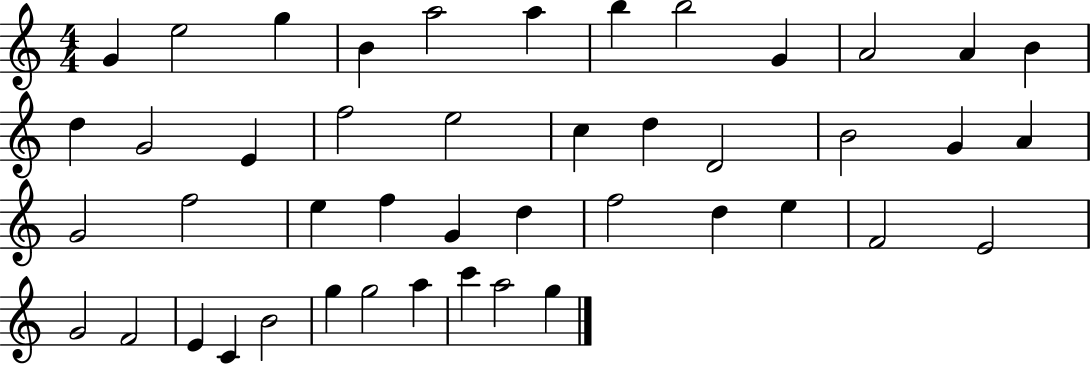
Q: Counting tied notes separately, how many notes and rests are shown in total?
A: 45